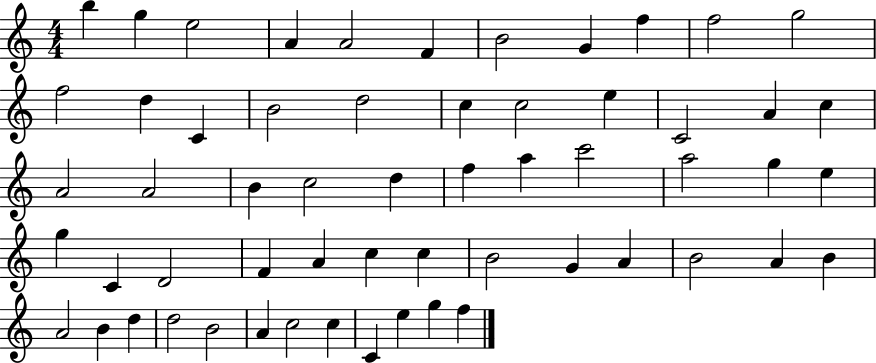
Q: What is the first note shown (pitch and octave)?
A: B5